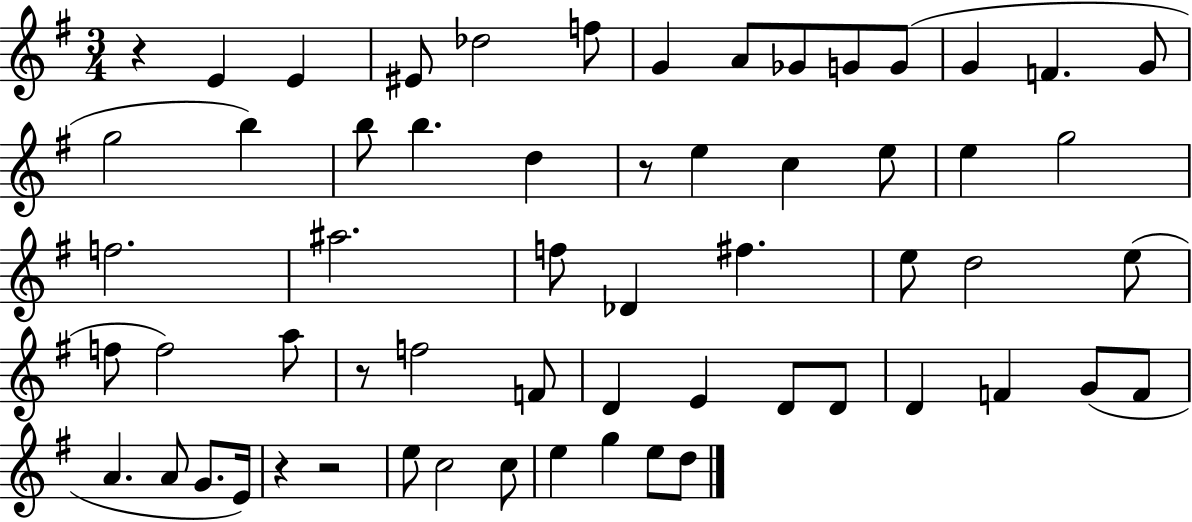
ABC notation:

X:1
T:
M:3/4
L:1/8
K:G
z2 E2 E2 | ^E _d4 =f | G2 A _G =G (=G | G2 =F3 G |
g4 b2) | b b3 d2 | z e2 c2 e | e2 g4 |
=f6 | ^a6 | =f _D2 ^f3 | e d4 (e |
=f =f4) a | z =f4 =F | D2 E2 D D | D2 =F2 (G =F |
A3 A G3/2 E/2) | z2 z4 | e c4 c | e2 g2 e d |]